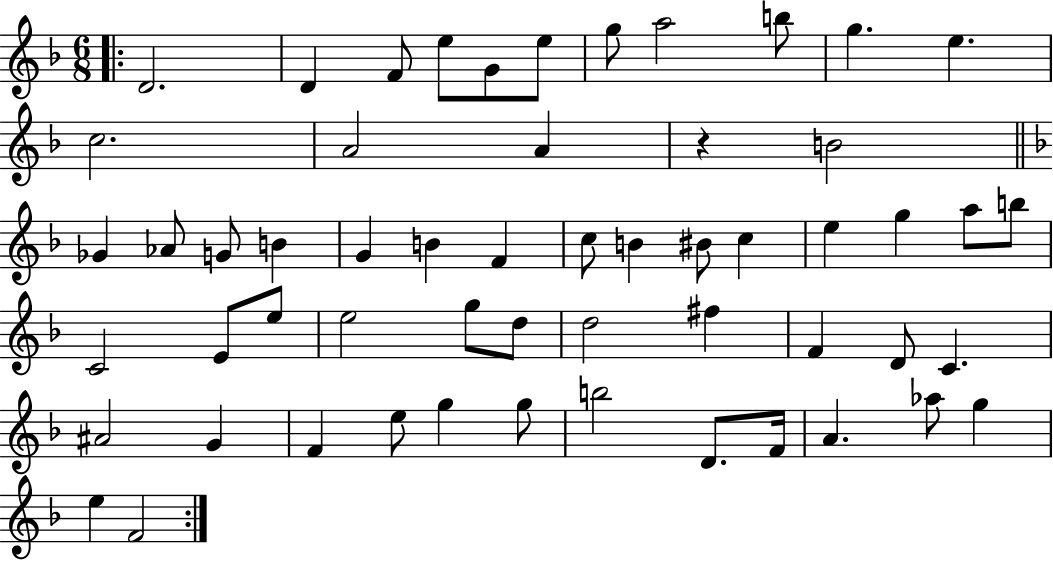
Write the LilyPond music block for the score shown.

{
  \clef treble
  \numericTimeSignature
  \time 6/8
  \key f \major
  \repeat volta 2 { \bar ".|:" d'2. | d'4 f'8 e''8 g'8 e''8 | g''8 a''2 b''8 | g''4. e''4. | \break c''2. | a'2 a'4 | r4 b'2 | \bar "||" \break \key d \minor ges'4 aes'8 g'8 b'4 | g'4 b'4 f'4 | c''8 b'4 bis'8 c''4 | e''4 g''4 a''8 b''8 | \break c'2 e'8 e''8 | e''2 g''8 d''8 | d''2 fis''4 | f'4 d'8 c'4. | \break ais'2 g'4 | f'4 e''8 g''4 g''8 | b''2 d'8. f'16 | a'4. aes''8 g''4 | \break e''4 f'2 | }
}